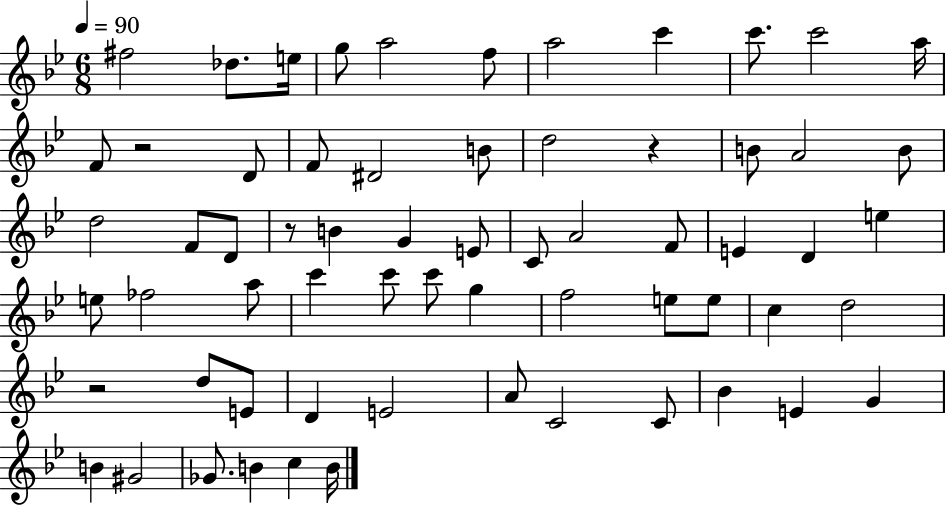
F#5/h Db5/e. E5/s G5/e A5/h F5/e A5/h C6/q C6/e. C6/h A5/s F4/e R/h D4/e F4/e D#4/h B4/e D5/h R/q B4/e A4/h B4/e D5/h F4/e D4/e R/e B4/q G4/q E4/e C4/e A4/h F4/e E4/q D4/q E5/q E5/e Fb5/h A5/e C6/q C6/e C6/e G5/q F5/h E5/e E5/e C5/q D5/h R/h D5/e E4/e D4/q E4/h A4/e C4/h C4/e Bb4/q E4/q G4/q B4/q G#4/h Gb4/e. B4/q C5/q B4/s